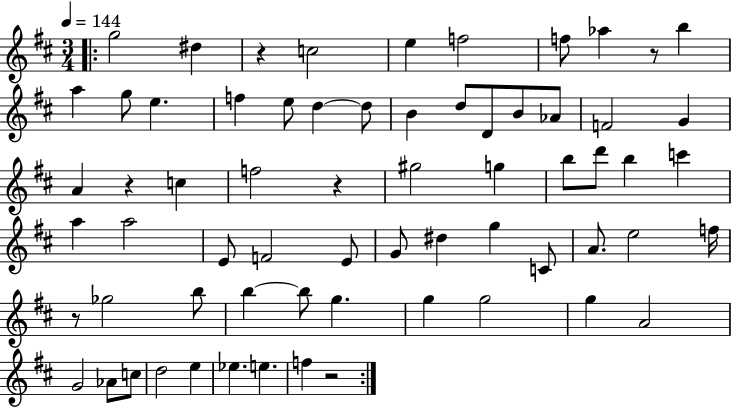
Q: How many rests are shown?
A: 6